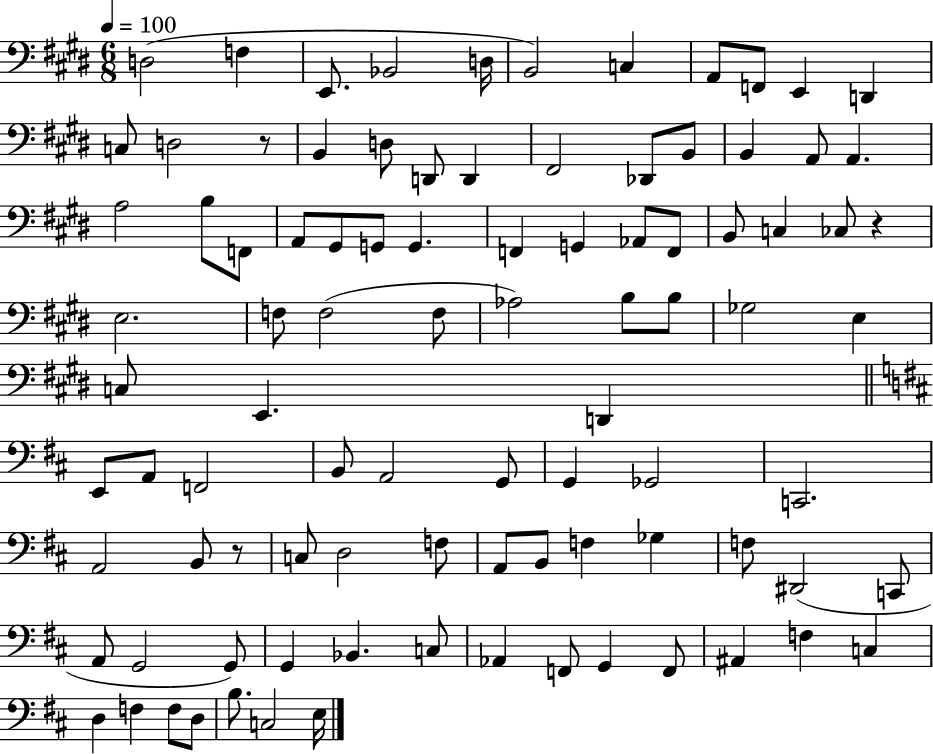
D3/h F3/q E2/e. Bb2/h D3/s B2/h C3/q A2/e F2/e E2/q D2/q C3/e D3/h R/e B2/q D3/e D2/e D2/q F#2/h Db2/e B2/e B2/q A2/e A2/q. A3/h B3/e F2/e A2/e G#2/e G2/e G2/q. F2/q G2/q Ab2/e F2/e B2/e C3/q Cb3/e R/q E3/h. F3/e F3/h F3/e Ab3/h B3/e B3/e Gb3/h E3/q C3/e E2/q. D2/q E2/e A2/e F2/h B2/e A2/h G2/e G2/q Gb2/h C2/h. A2/h B2/e R/e C3/e D3/h F3/e A2/e B2/e F3/q Gb3/q F3/e D#2/h C2/e A2/e G2/h G2/e G2/q Bb2/q. C3/e Ab2/q F2/e G2/q F2/e A#2/q F3/q C3/q D3/q F3/q F3/e D3/e B3/e. C3/h E3/s